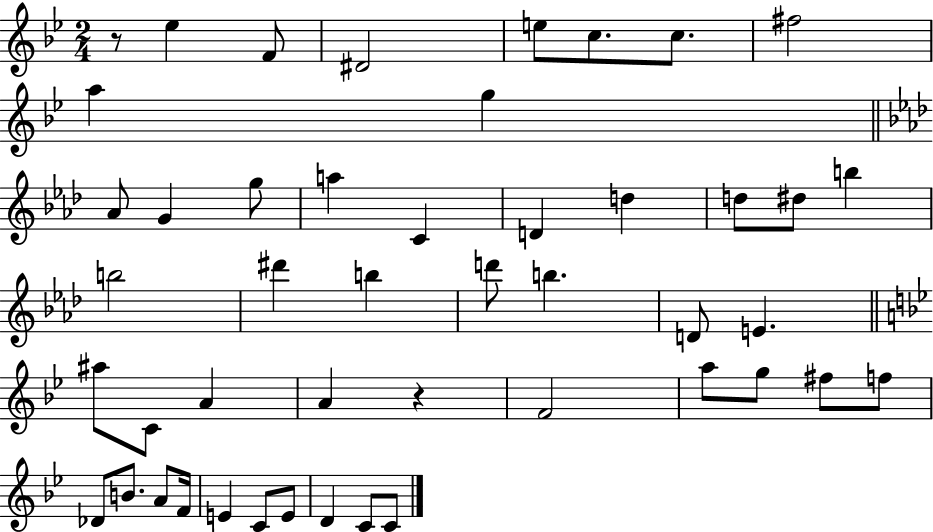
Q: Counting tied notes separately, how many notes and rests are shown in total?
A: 47